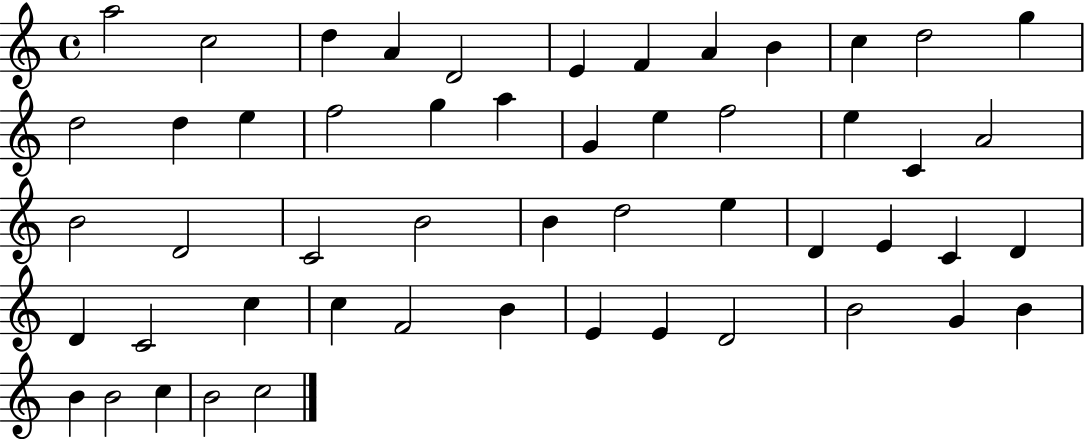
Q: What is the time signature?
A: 4/4